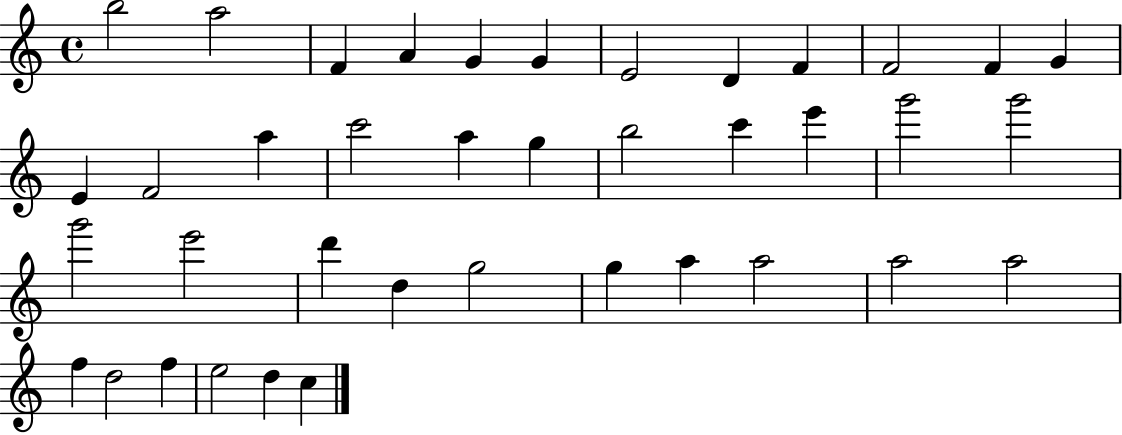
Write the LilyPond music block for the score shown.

{
  \clef treble
  \time 4/4
  \defaultTimeSignature
  \key c \major
  b''2 a''2 | f'4 a'4 g'4 g'4 | e'2 d'4 f'4 | f'2 f'4 g'4 | \break e'4 f'2 a''4 | c'''2 a''4 g''4 | b''2 c'''4 e'''4 | g'''2 g'''2 | \break g'''2 e'''2 | d'''4 d''4 g''2 | g''4 a''4 a''2 | a''2 a''2 | \break f''4 d''2 f''4 | e''2 d''4 c''4 | \bar "|."
}